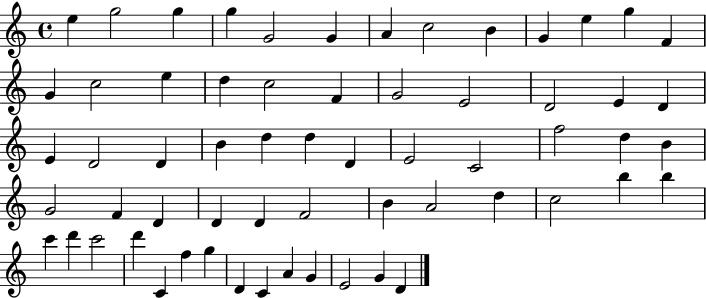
E5/q G5/h G5/q G5/q G4/h G4/q A4/q C5/h B4/q G4/q E5/q G5/q F4/q G4/q C5/h E5/q D5/q C5/h F4/q G4/h E4/h D4/h E4/q D4/q E4/q D4/h D4/q B4/q D5/q D5/q D4/q E4/h C4/h F5/h D5/q B4/q G4/h F4/q D4/q D4/q D4/q F4/h B4/q A4/h D5/q C5/h B5/q B5/q C6/q D6/q C6/h D6/q C4/q F5/q G5/q D4/q C4/q A4/q G4/q E4/h G4/q D4/q